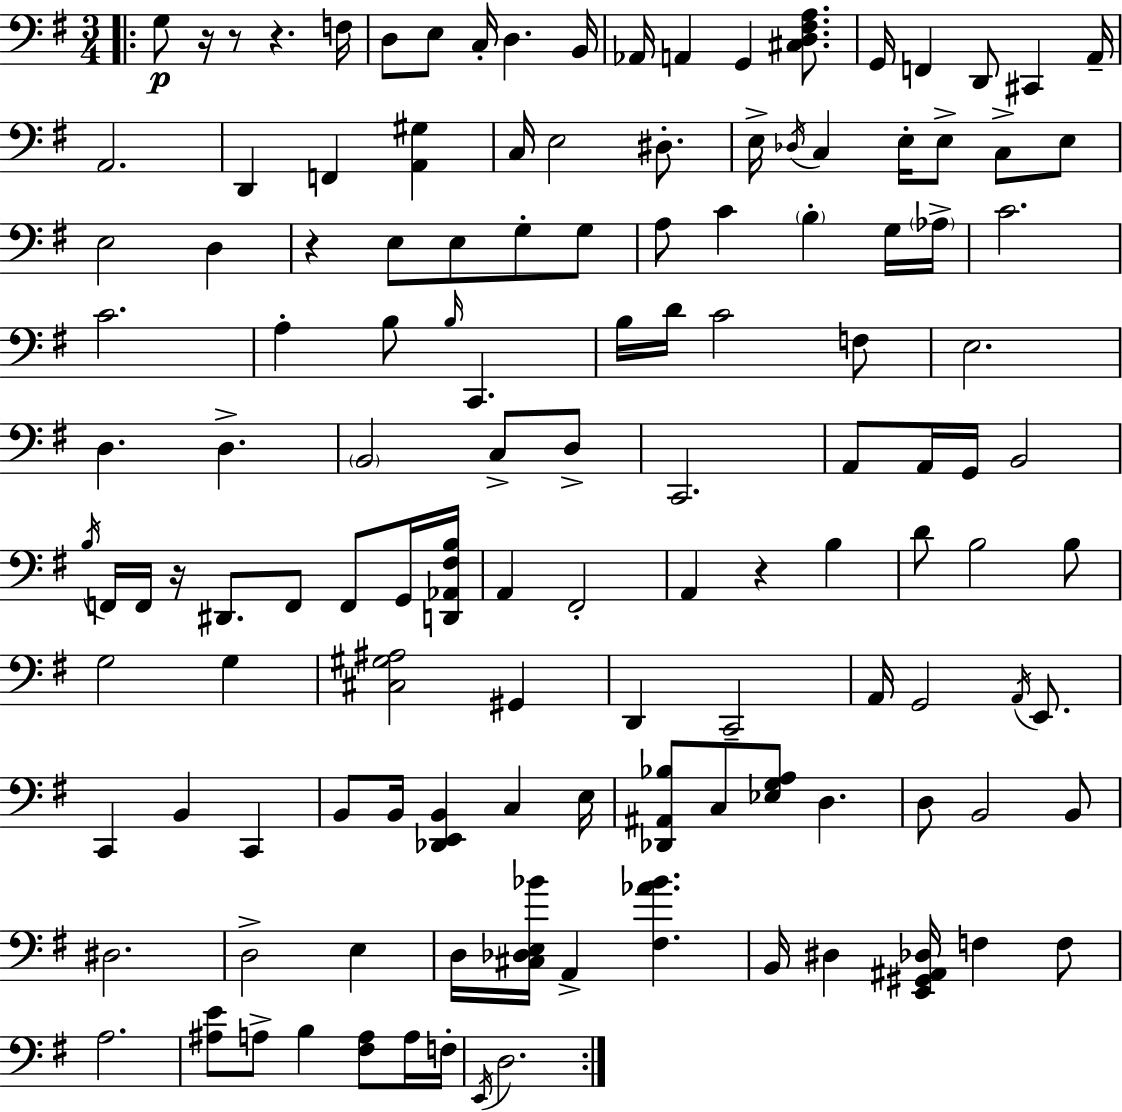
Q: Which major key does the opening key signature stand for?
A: G major